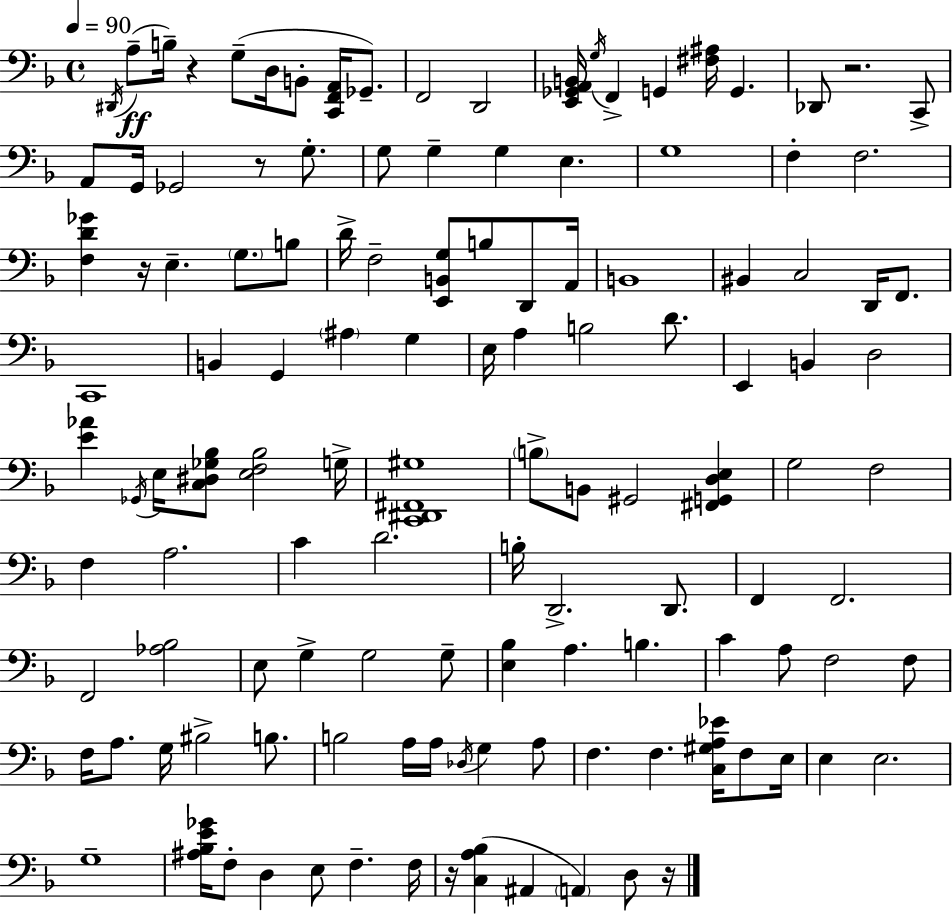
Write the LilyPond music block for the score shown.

{
  \clef bass
  \time 4/4
  \defaultTimeSignature
  \key f \major
  \tempo 4 = 90
  \acciaccatura { dis,16 }(\ff a8-- b16--) r4 g8--( d16 b,8-. <c, f, a,>16 ges,8.--) | f,2 d,2 | <e, ges, a, b,>16 \acciaccatura { g16 } f,4-> g,4 <fis ais>16 g,4. | des,8 r2. c,8-> | \break a,8 g,16 ges,2 r8 g8.-. | g8 g4-- g4 e4. | g1 | f4-. f2. | \break <f d' ges'>4 r16 e4.-- \parenthesize g8. b8 | d'16-> f2-- <e, b, g>8 b8 d,8 a,16 | b,1 | bis,4 c2 d,16 f,8. | \break c,1 | b,4 g,4 \parenthesize ais4 g4 | e16 a4 b2 d'8. | e,4 b,4 d2 | \break <e' aes'>4 \acciaccatura { ges,16 } e16 <c dis ges bes>8 <e f bes>2 g16-> | <c, dis, fis, gis>1 | \parenthesize b8-> b,8 gis,2 <fis, g, d e>4 | g2 f2 | \break f4 a2. | c'4 d'2. | b16-. d,2.-> d,8. | f,4 f,2. | \break f,2 <aes bes>2 | e8 g4-> g2 g8-- | <e bes>4 a4. b4. | c'4 a8 f2 f8 | \break f16 a8. g16 bis2-> b8. | b2 a16 a16 \acciaccatura { des16 } g4 a8 | f4. f4. <c gis a ees'>16 f8 e16 | e4 e2. | \break g1-- | <ais bes e' ges'>16 f8-. d4 e8 f4.-- f16 | r16 <c a bes>4( ais,4 \parenthesize a,4) d8 r16 | \bar "|."
}